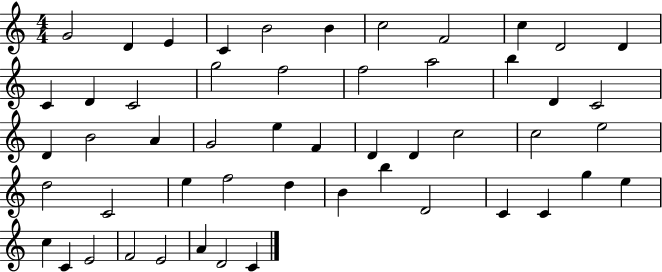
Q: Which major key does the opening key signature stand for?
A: C major